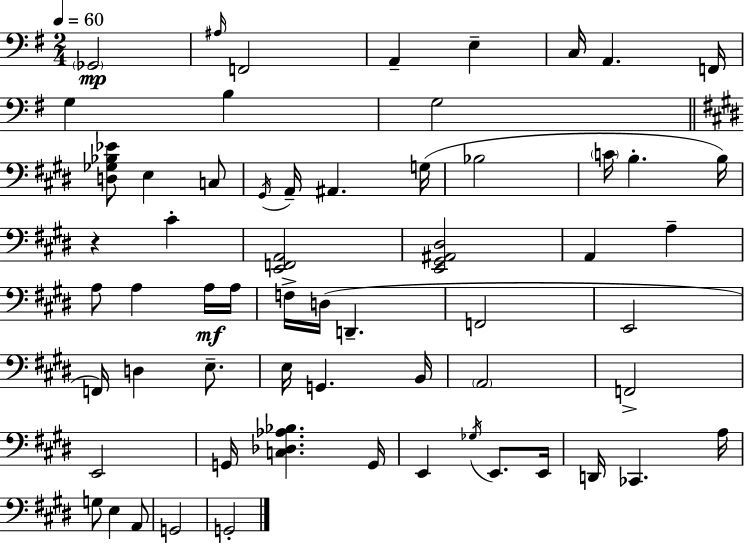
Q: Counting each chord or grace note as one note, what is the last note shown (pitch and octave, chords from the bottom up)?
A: G2